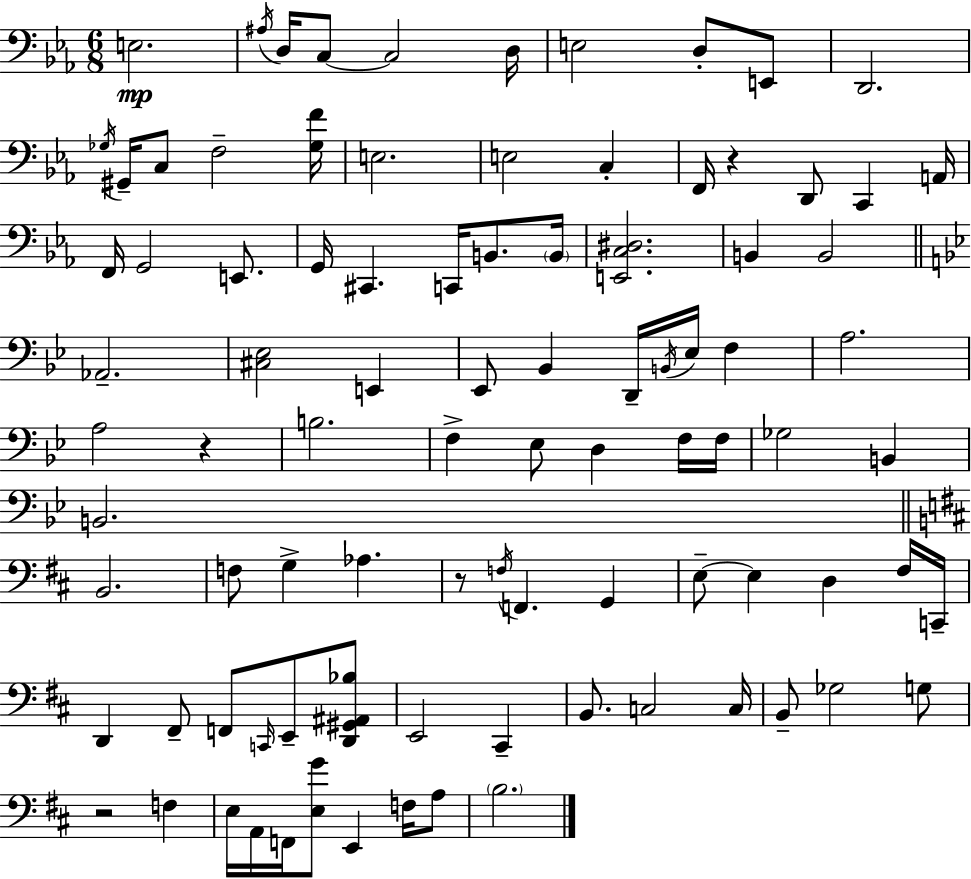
X:1
T:
M:6/8
L:1/8
K:Eb clef=bass
!mp!=E,6 | {/^A,/2} D,/2 C,- C,4 D,/2 | =E,4 .D, =E,, | D,,6 |
{/_G,/2} !tenuto!^G,,/2 C, !tenuto!F,4 [_G,F]/2 | =E,6 | =E,4 .C,2 | F,,/2 z2 D,, C,,2 =A,,/2 |
F,,/2 G,,4 =E,,3/2 | G,,/2 ^C,,3 =C,,/2 =B,,3/2 =B,,/2 | [=E,,C,^D,]6 | =B,,2 =B,,4 ||
K:Bb clef=bass
!tenuto!_A,,6 | [^C,E,]4 =E,,2 | E,, B,,2 !tenuto!D,,/2 {/=B,,/2} E,/2 F,2 | A,6 |
A,4 z2 | =B,6 | !accent!F,2 E, D,2 F,/2 F,/2 | _G,4 =B,,2 |
=B,,6 ||
K:D clef=bass
B,,6 | =F, !accent!G,2 _A,3 | z {/=F,/2} =F,,3 G,,2 | !tenuto!E,- E,2 D,2 F,/2 !tenuto!=C,,/2 |
D,,2 !tenuto!F,, =F,, {=C,,/2} !tenuto!E,, [D,,^G,,^A,,_B,] | E,,4 !tenuto!C,,2 | B,,3/2 =C,4 =C,/2 | !tenuto!B,, _G,4 =G, |
z4 =F,2 | E,/2 A,,/2 =F,,/2 [E,G] E,,2 =F,/2 A, | B,6 |]